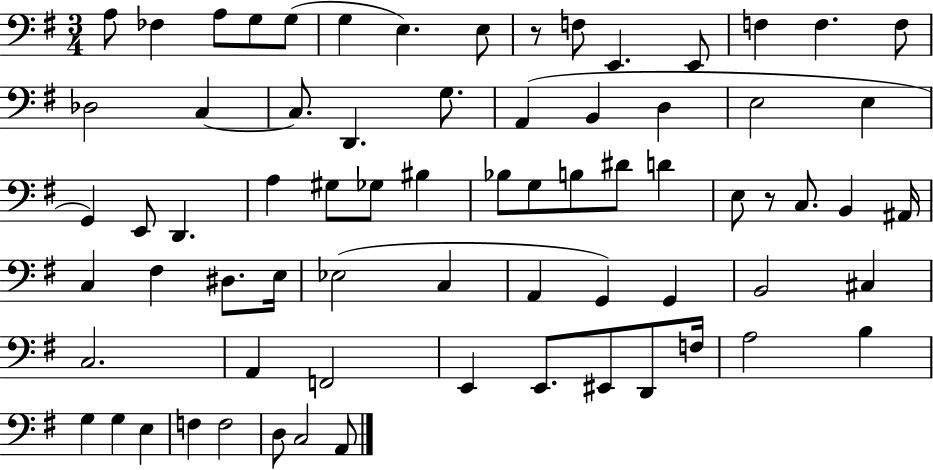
{
  \clef bass
  \numericTimeSignature
  \time 3/4
  \key g \major
  a8 fes4 a8 g8 g8( | g4 e4.) e8 | r8 f8 e,4. e,8 | f4 f4. f8 | \break des2 c4~ | c8. d,4. g8. | a,4( b,4 d4 | e2 e4 | \break g,4) e,8 d,4. | a4 gis8 ges8 bis4 | bes8 g8 b8 dis'8 d'4 | e8 r8 c8. b,4 ais,16 | \break c4 fis4 dis8. e16 | ees2( c4 | a,4 g,4) g,4 | b,2 cis4 | \break c2. | a,4 f,2 | e,4 e,8. eis,8 d,8 f16 | a2 b4 | \break g4 g4 e4 | f4 f2 | d8 c2 a,8 | \bar "|."
}